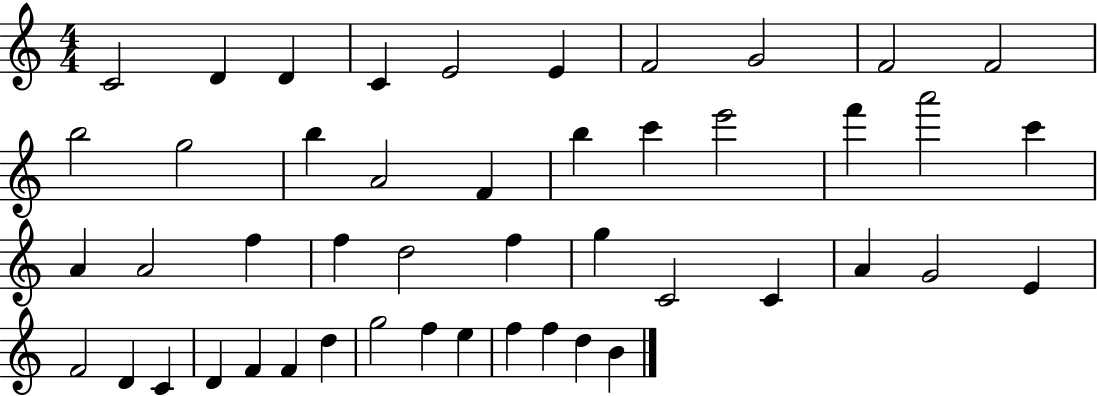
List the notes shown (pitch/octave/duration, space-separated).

C4/h D4/q D4/q C4/q E4/h E4/q F4/h G4/h F4/h F4/h B5/h G5/h B5/q A4/h F4/q B5/q C6/q E6/h F6/q A6/h C6/q A4/q A4/h F5/q F5/q D5/h F5/q G5/q C4/h C4/q A4/q G4/h E4/q F4/h D4/q C4/q D4/q F4/q F4/q D5/q G5/h F5/q E5/q F5/q F5/q D5/q B4/q